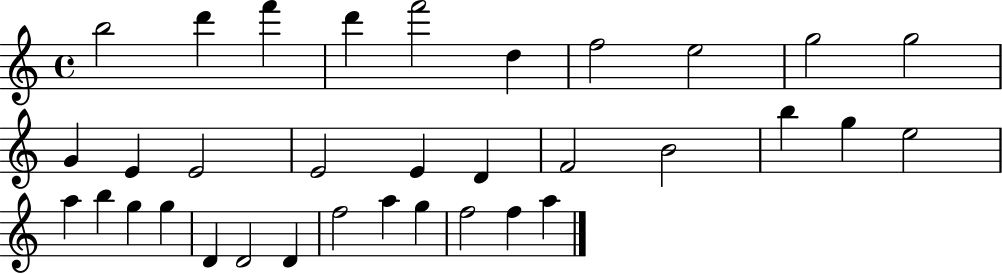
{
  \clef treble
  \time 4/4
  \defaultTimeSignature
  \key c \major
  b''2 d'''4 f'''4 | d'''4 f'''2 d''4 | f''2 e''2 | g''2 g''2 | \break g'4 e'4 e'2 | e'2 e'4 d'4 | f'2 b'2 | b''4 g''4 e''2 | \break a''4 b''4 g''4 g''4 | d'4 d'2 d'4 | f''2 a''4 g''4 | f''2 f''4 a''4 | \break \bar "|."
}